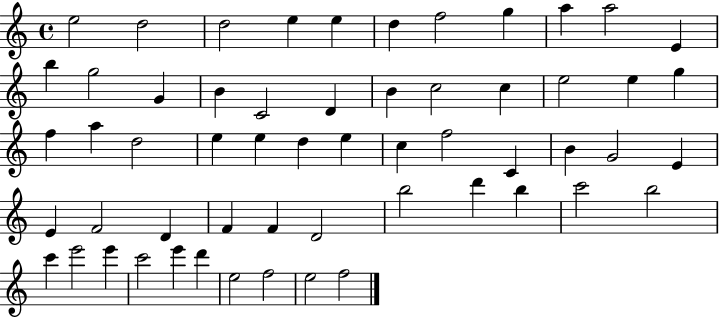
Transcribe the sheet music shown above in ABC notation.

X:1
T:
M:C
L:1/8
K:C
e4 d4 | d4 e2 e2 | d2 f4 g2 | a2 a4 E2 |
b2 g4 G2 | B2 C4 D2 | B2 c4 c2 | e4 e2 g2 |
f2 a2 d4 | e2 e2 d2 e2 | c2 f4 C2 | B2 G4 E2 |
E2 F4 D2 | F2 F2 D4 | b4 d'2 b2 | c'4 b4 |
c'2 e'4 e'2 | c'4 e'2 d'2 | e4 f4 | e4 f4 |]